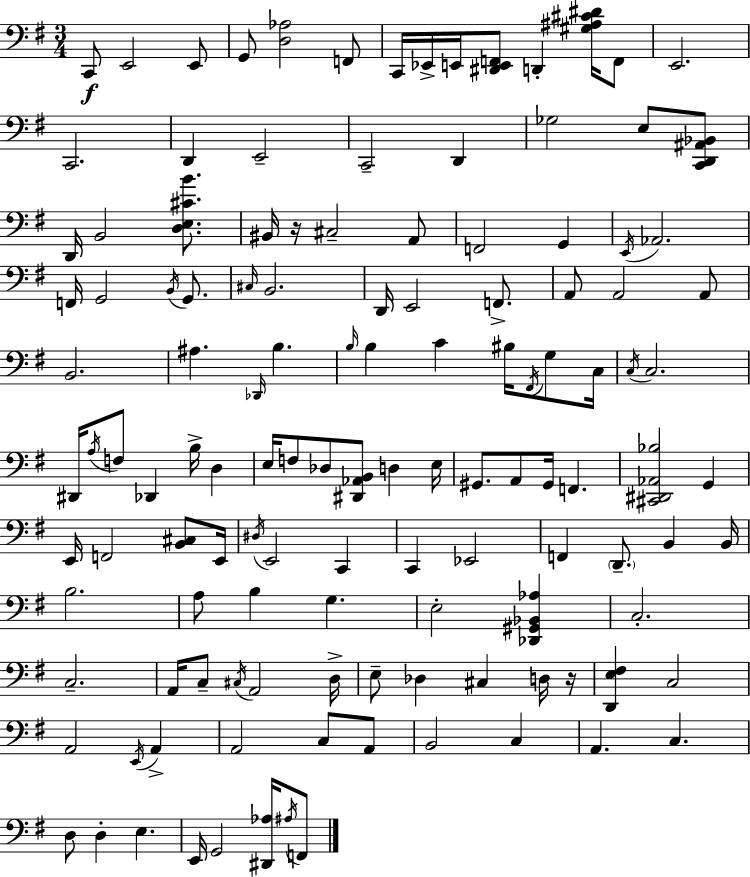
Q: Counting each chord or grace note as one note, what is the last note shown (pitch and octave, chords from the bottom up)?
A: F2